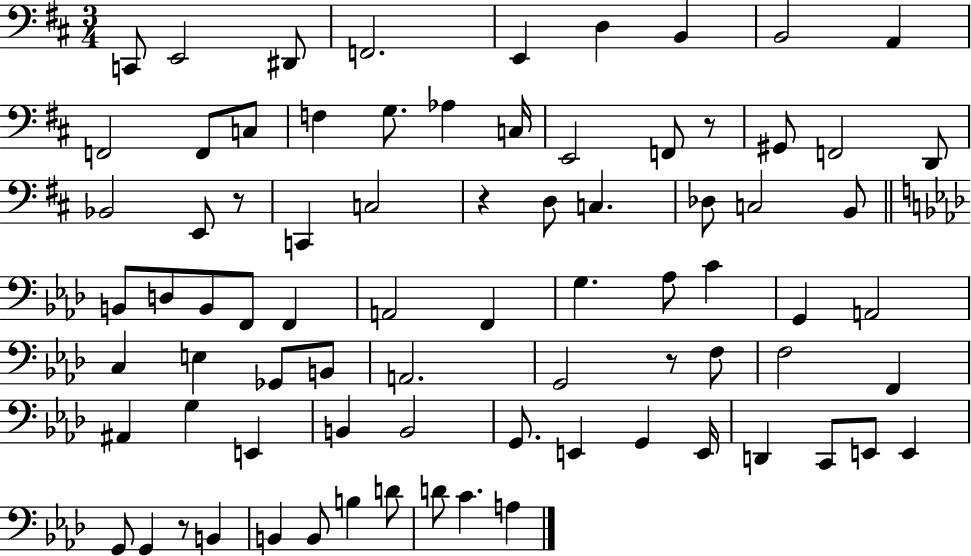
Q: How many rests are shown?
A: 5